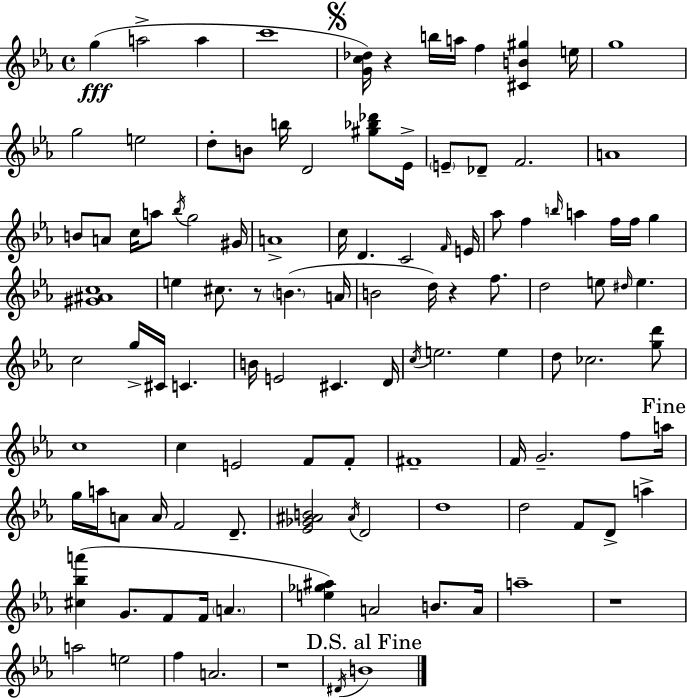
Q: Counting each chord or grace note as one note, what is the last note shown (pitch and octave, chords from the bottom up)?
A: B4